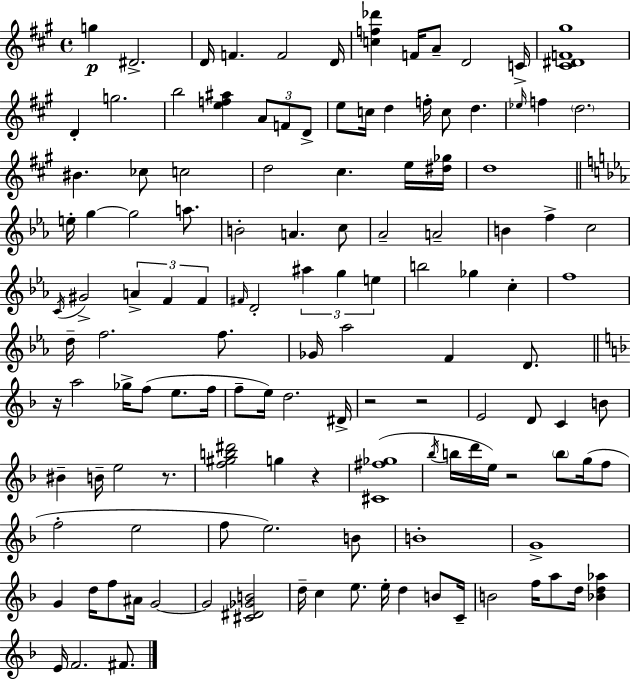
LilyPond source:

{
  \clef treble
  \time 4/4
  \defaultTimeSignature
  \key a \major
  g''4\p dis'2.-> | d'16 f'4. f'2 d'16 | <c'' f'' des'''>4 f'16 a'8-- d'2 c'16-> | <cis' dis' f' gis''>1 | \break d'4-. g''2. | b''2 <e'' f'' ais''>4 \tuplet 3/2 { a'8 f'8 d'8-> } | e''8 c''16 d''4 f''16-. c''8 d''4. | \grace { ees''16 } f''4 \parenthesize d''2. | \break bis'4. ces''8 c''2 | d''2 cis''4. e''16 <dis'' ges''>16 | d''1 | \bar "||" \break \key ees \major e''16-. g''4~ g''2 a''8. | b'2-. a'4. c''8 | aes'2-- a'2-- | b'4 f''4-> c''2 | \break \acciaccatura { c'16 } gis'2-> \tuplet 3/2 { a'4-> f'4 f'4 } | \grace { fis'16 } d'2-. \tuplet 3/2 { ais''4 g''4 e''4 } | b''2 ges''4 c''4-. | f''1 | \break d''16-- f''2. f''8. | ges'16 aes''2 f'4 d'8. | \bar "||" \break \key f \major r16 a''2 ges''16-> f''8( e''8. f''16 | f''8-- e''16) d''2. dis'16-> | r2 r2 | e'2 d'8 c'4 b'8 | \break bis'4-- b'16-- e''2 r8. | <f'' gis'' b'' dis'''>2 g''4 r4 | <cis' fis'' ges''>1( | \acciaccatura { bes''16 } b''16 d'''16 e''16) r2 \parenthesize b''8 g''16( f''8 | \break f''2-. e''2 | f''8 e''2.) b'8 | b'1-. | g'1-> | \break g'4 d''16 f''8 ais'16 g'2~ | g'2 <cis' dis' ges' b'>2 | d''16-- c''4 e''8. e''16-. d''4 b'8 c'16-- | b'2 f''16 a''8 d''16 <bes' d'' aes''>4 | \break e'16 f'2. fis'8. | \bar "|."
}